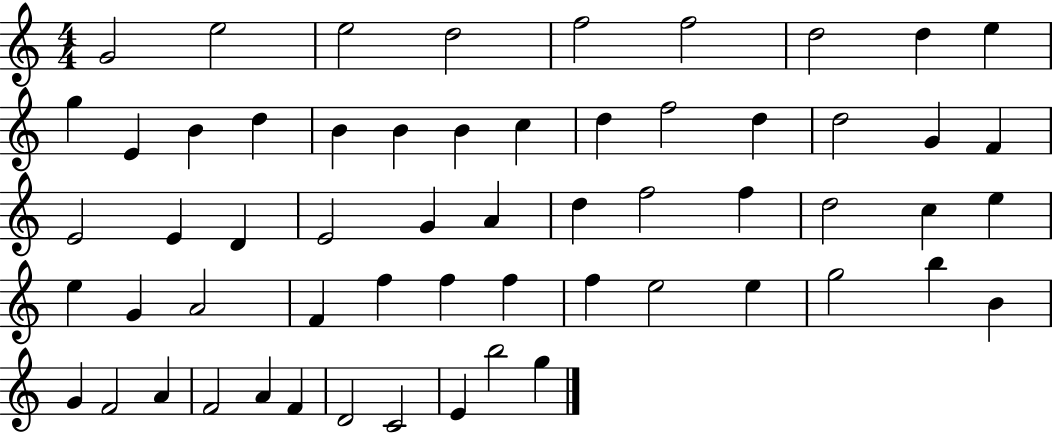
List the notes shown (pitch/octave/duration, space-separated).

G4/h E5/h E5/h D5/h F5/h F5/h D5/h D5/q E5/q G5/q E4/q B4/q D5/q B4/q B4/q B4/q C5/q D5/q F5/h D5/q D5/h G4/q F4/q E4/h E4/q D4/q E4/h G4/q A4/q D5/q F5/h F5/q D5/h C5/q E5/q E5/q G4/q A4/h F4/q F5/q F5/q F5/q F5/q E5/h E5/q G5/h B5/q B4/q G4/q F4/h A4/q F4/h A4/q F4/q D4/h C4/h E4/q B5/h G5/q